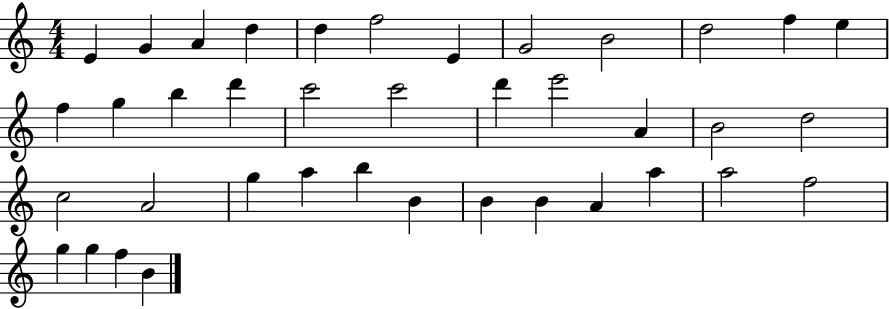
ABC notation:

X:1
T:
M:4/4
L:1/8
K:C
E2 G2 A2 d2 | d2 f4 E2 | G4 B4 | d4 f2 e2 |
f2 g2 b2 d'2 | c'4 c'4 | d'2 e'4 A2 | B4 d4 |
c4 A4 | g2 a2 b2 B2 | B2 B2 A2 a2 | a4 f4 |
g2 g2 f2 B2 |]